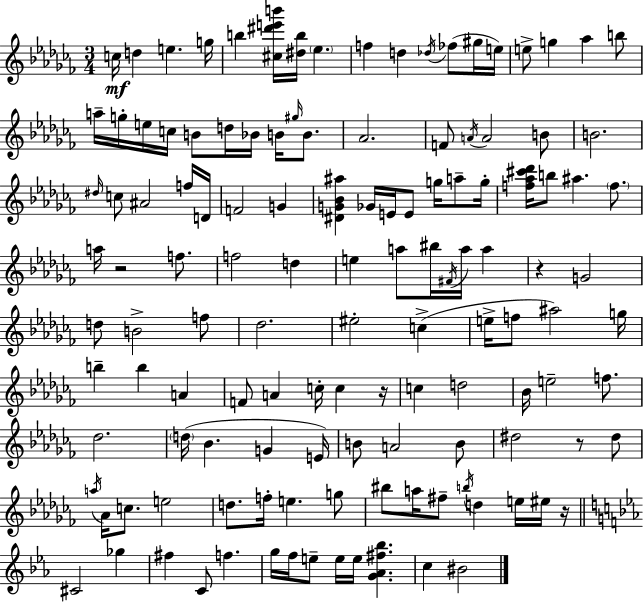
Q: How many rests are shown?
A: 5